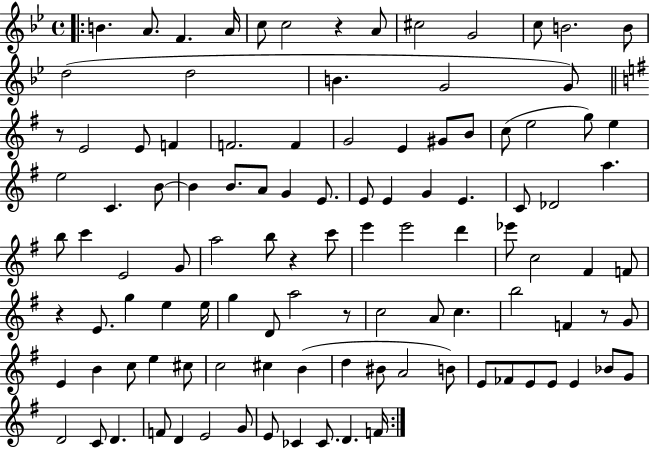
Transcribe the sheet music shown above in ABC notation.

X:1
T:
M:C
L:1/8
K:Bb
|: =B3 A3/2 F3 A/2 | c c4 z2 A | ^c4 G4 | c =B6 =B |
(d4 d4 | =B3 G4 G) ||
K:G
z E4 E =F2 | =F6 =F2 | G4 E2 ^G B | (c e4 g) e2 |
e4 C3 B- | B2 B3/2 A G2 E3/2 | E E2 G2 E3 | C _D4 a3 |
b c'2 E4 G | a4 b z2 c' | e'2 e'4 d'2 | _e' c4 F2 =F |
z2 E3/2 g2 e2 e/2 | g2 D a4 z | c4 A c3 | b4 =F2 z G |
E2 B2 c e2 ^c | c4 ^c2 (B2 | d2 ^B A4 =B) | E _F E E E2 _B G |
D4 C D3 | =F D2 E4 G | E _C2 _C3/2 D3 =F/2 :|